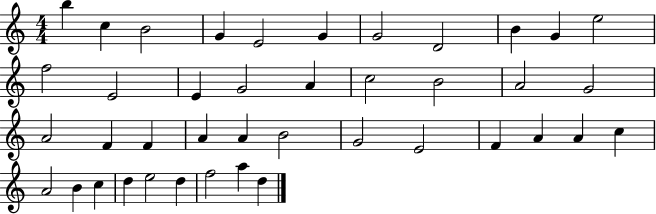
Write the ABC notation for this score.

X:1
T:
M:4/4
L:1/8
K:C
b2 c2 B4 | G2 E4 G2 | G4 D4 | B2 G2 e4 |
f4 E4 | E2 G4 A2 | c4 B4 | A4 G4 |
A4 F2 F2 | A2 A2 B4 | G4 E4 | F2 A2 A2 c2 |
A4 B2 c2 | d2 e4 d2 | f4 a2 d2 |]